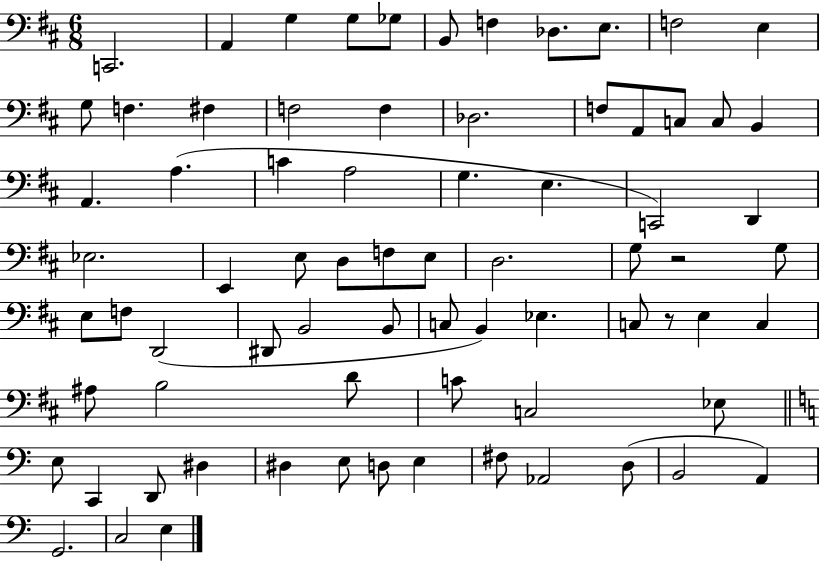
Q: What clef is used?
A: bass